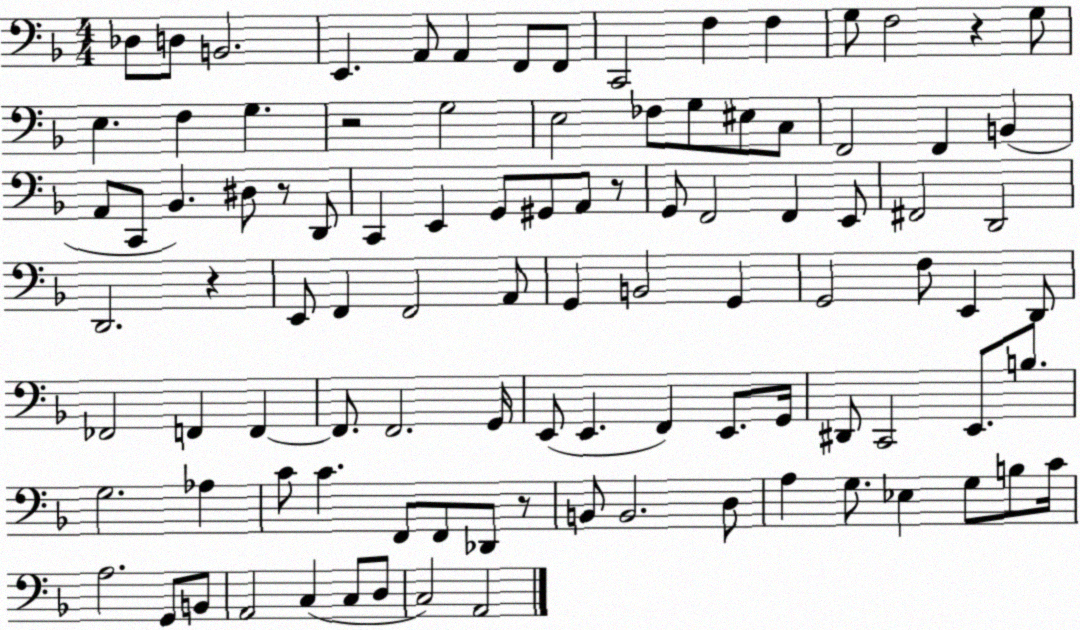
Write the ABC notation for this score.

X:1
T:
M:4/4
L:1/8
K:F clef=bass
_D, =D, =B,,6 | E,,3 A,, A,,2 F,, F,, | C,,4 F,2 F,2 | G, F,4 z2 G, |
E,3 F,2 G,3 | z4 G,4 | E,4 _F, G, ^E, C, | F,,4 F,,2 (=B,,2 |
A,, C,, B,,3) ^D, z =D,, | C,,2 E,,2 G,, ^G,, A,, z | G,, F,,4 F,,2 E,, | ^F,,4 D,,4 |
D,,6 z2 | E,, F,,2 F,,4 A,, | G,,2 =B,,4 G,,2 | G,,4 F, E,,2 D,, |
_F,,4 =F,,2 =F,,2- | F,,3/2 F,,6 G,,/2 | (E,, E,,3 F,,2) E,,3/2 G,,/2 | ^D,, C,,4 E,,3/2 =B,3/2 |
G,6 _A,2 | C C3 F,, F,, _D,, z | =B,, =B,,6 D, | A,2 G,3/2 _E,2 G, =B, C/2 |
A,6 G,, =B,, | A,,4 (C,2 C, D, | C,4) A,,4 |]